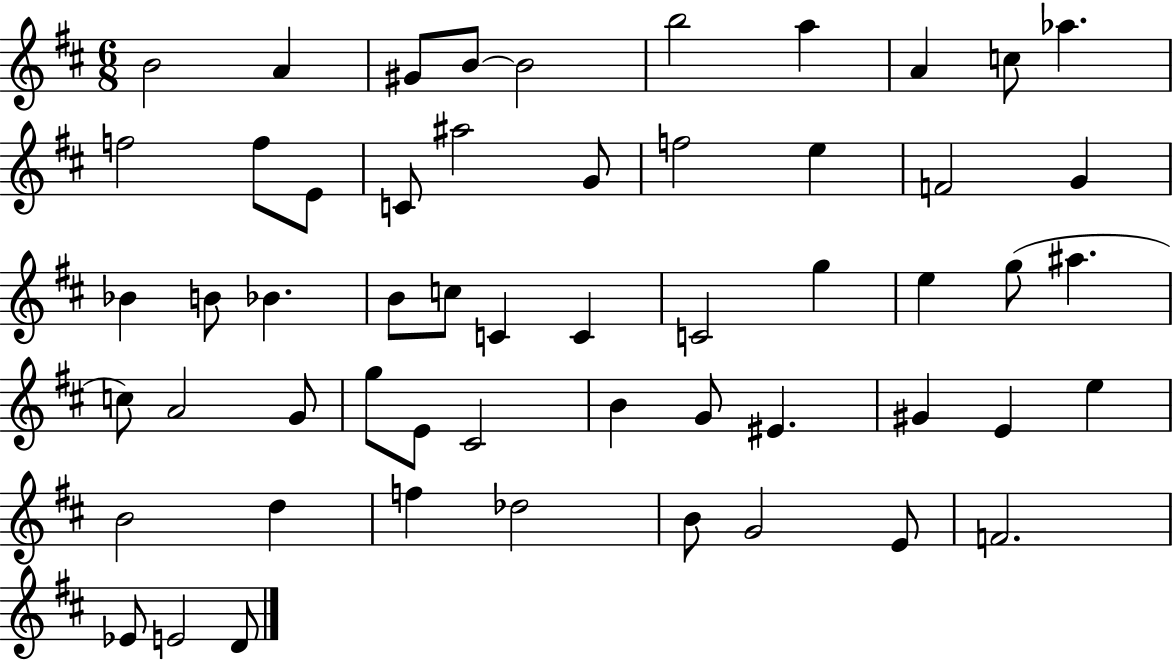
X:1
T:
M:6/8
L:1/8
K:D
B4 A2 | ^G B- B4 | b4 a2 | A2 =c _a3 |
=f4 =f E | =C ^a4 G | =f4 e2 | =F4 G2 |
_B2 =B _B3 | B =c =C2 =C2 | =C4 g2 | e2 (g ^a3 |
=c) A4 G | g E C4 | B2 G ^E3 | ^G2 E2 e2 |
B4 d2 | =f2 _d4 | B G4 E | =F6 |
_E =E4 D |]